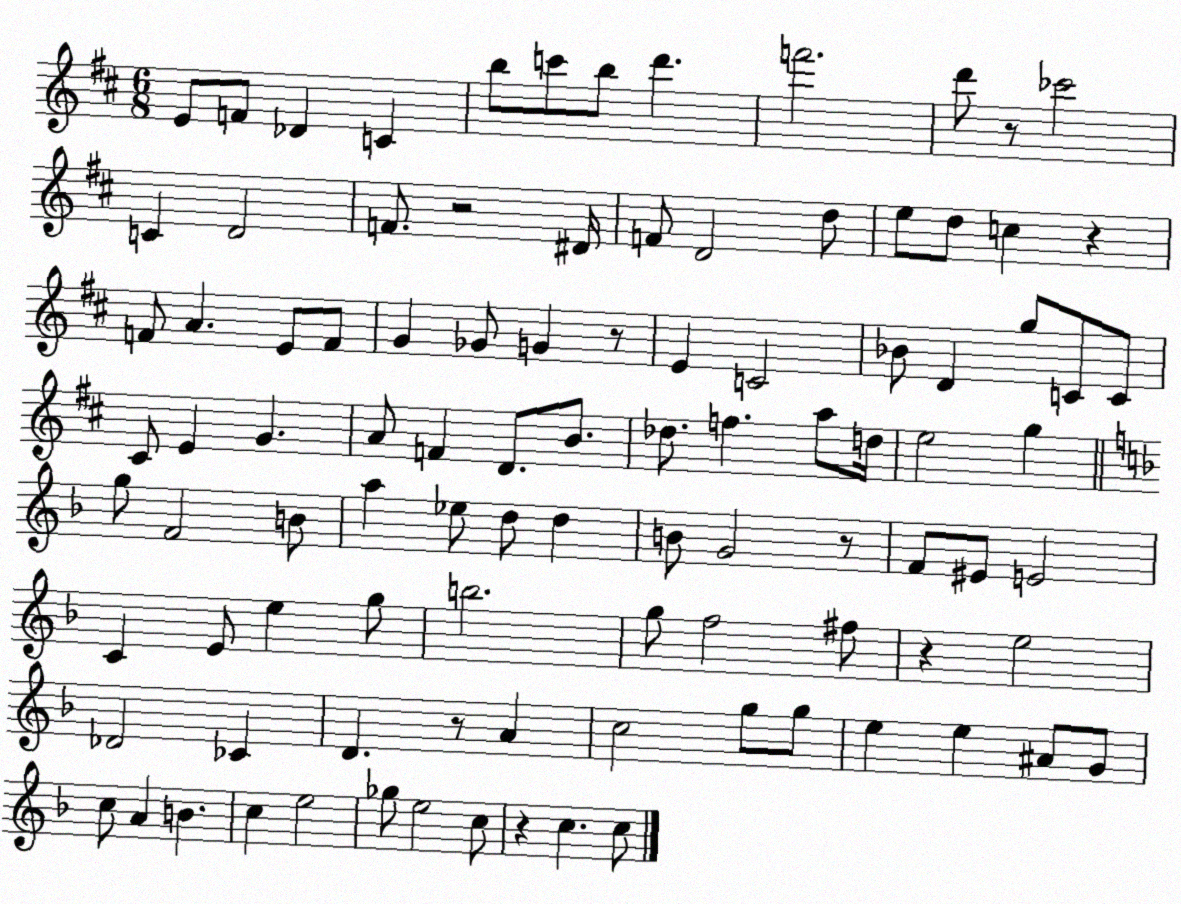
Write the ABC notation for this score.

X:1
T:
M:6/8
L:1/8
K:D
E =F _D2 =C2 | b =c' b d'3 | =f'6 | d' z _c'4 |
=C2 D4 | =F3/2 z4 ^D/2 | =F D4 d | e d =c2 z2 |
=F A3 E =F | G2 _G =G2 z | E2 =C4 | _B D2 g =C =C |
C E2 G3 | A =F2 D3/2 B3/2 | _d3/2 =f3 a =d/2 | e4 g2 ||
K:Dm
g F4 =B | a2 _e d d2 | =B G4 z | F ^E =E4 |
C2 E e2 g | =b6 | g f4 ^f | z2 e4 |
_D4 _C2 | D3 z A2 | c4 g g | e2 e2 ^A G |
c A2 =B3 | c2 e4 | _g e4 c | z2 c3 c |]